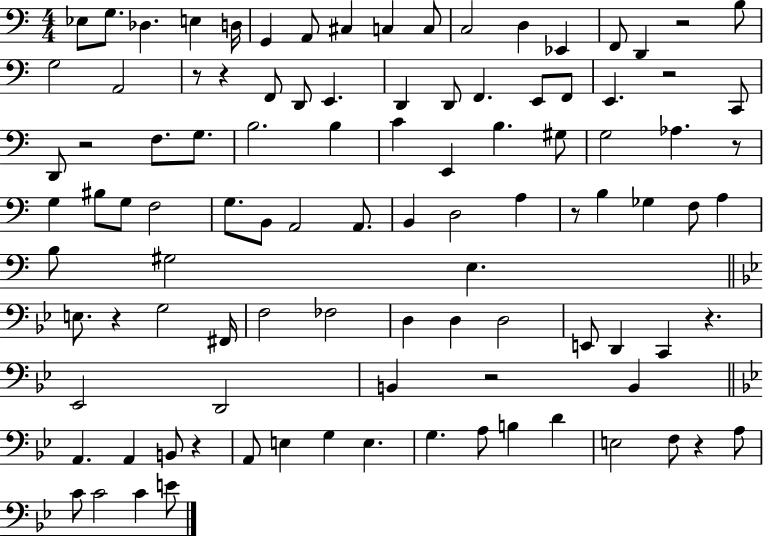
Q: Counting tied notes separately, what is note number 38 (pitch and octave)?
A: G3